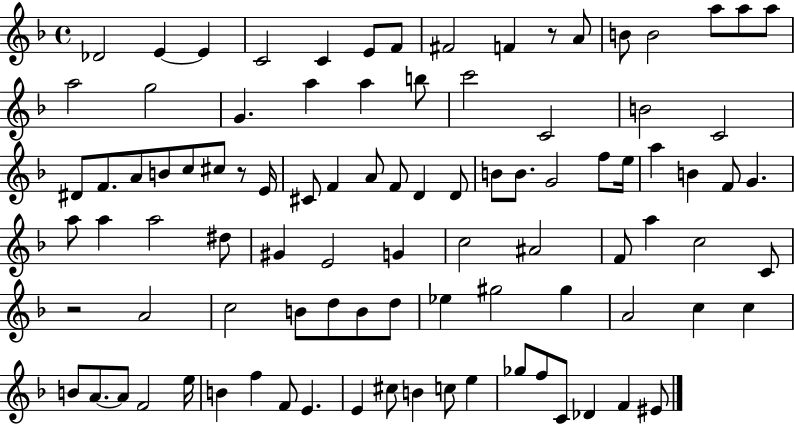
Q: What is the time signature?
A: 4/4